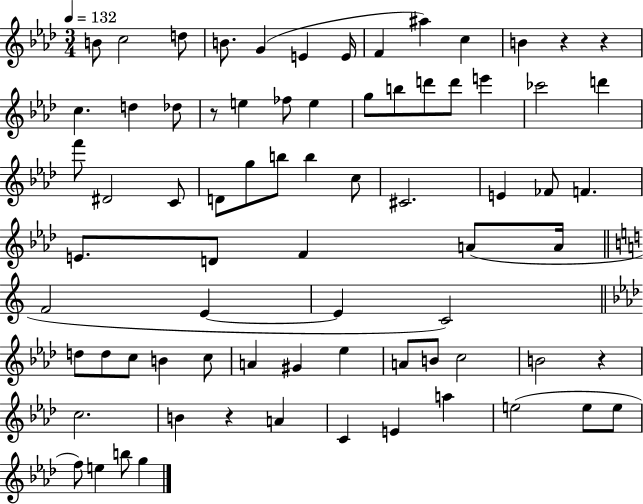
{
  \clef treble
  \numericTimeSignature
  \time 3/4
  \key aes \major
  \tempo 4 = 132
  b'8 c''2 d''8 | b'8. g'4( e'4 e'16 | f'4 ais''4) c''4 | b'4 r4 r4 | \break c''4. d''4 des''8 | r8 e''4 fes''8 e''4 | g''8 b''8 d'''8 d'''8 e'''4 | ces'''2 d'''4 | \break f'''8 dis'2 c'8 | d'8 g''8 b''8 b''4 c''8 | cis'2. | e'4 fes'8 f'4. | \break e'8. d'8 f'4 a'8( a'16 | \bar "||" \break \key a \minor f'2 e'4~ | e'4 c'2) | \bar "||" \break \key f \minor d''8 d''8 c''8 b'4 c''8 | a'4 gis'4 ees''4 | a'8 b'8 c''2 | b'2 r4 | \break c''2. | b'4 r4 a'4 | c'4 e'4 a''4 | e''2( e''8 e''8 | \break f''8) e''4 b''8 g''4 | \bar "|."
}